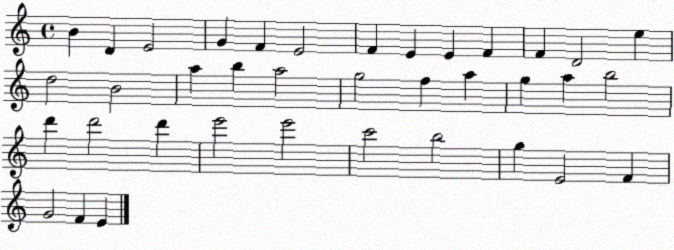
X:1
T:
M:C
L:1/8
K:C
B2 D2 E4 | G2 F2 E4 | F2 E2 E2 F2 | F2 D4 e2 |
d4 B4 | a2 b2 a4 | g4 f2 a2 | g2 a2 b4 |
d'2 d'4 d'2 | e'4 e'4 | c'4 b4 | g2 E4 F2 |
G4 F2 E2 |]